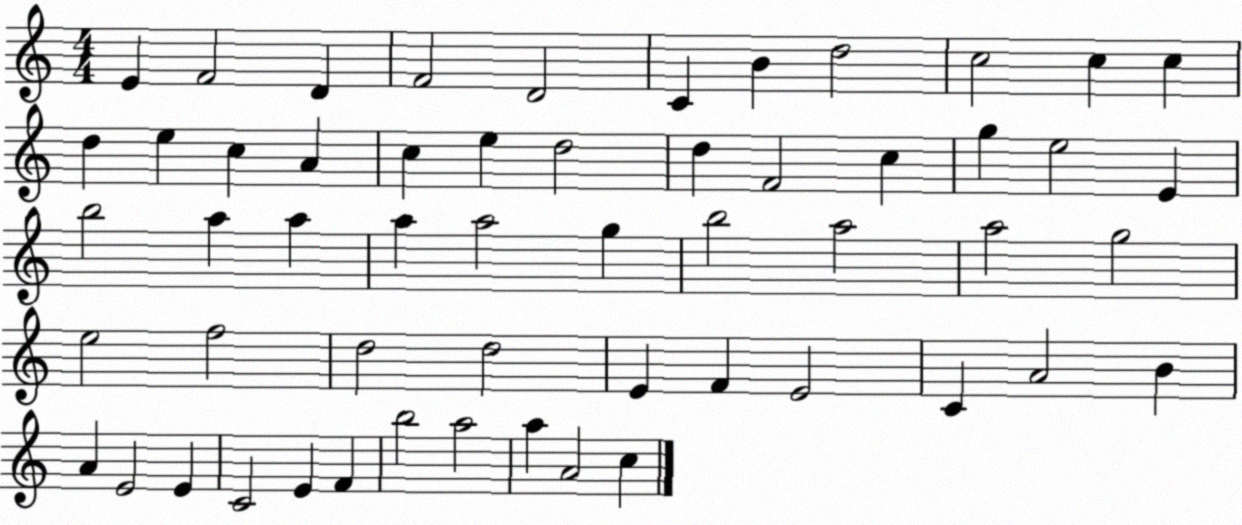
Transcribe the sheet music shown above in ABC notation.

X:1
T:
M:4/4
L:1/8
K:C
E2 F4 D2 | F4 D4 | C2 B2 d4 | c4 c2 c2 |
d2 e2 c2 A2 | c2 e2 d4 | d2 F4 c2 | g2 e4 E2 |
b4 a2 a2 | a2 a4 g2 | b4 a4 | a4 g4 |
e4 f4 | d4 d4 | E2 F2 E4 | C2 A4 B2 |
A2 E4 E2 | C4 E2 F2 | b4 a4 | a2 A4 c2 |]